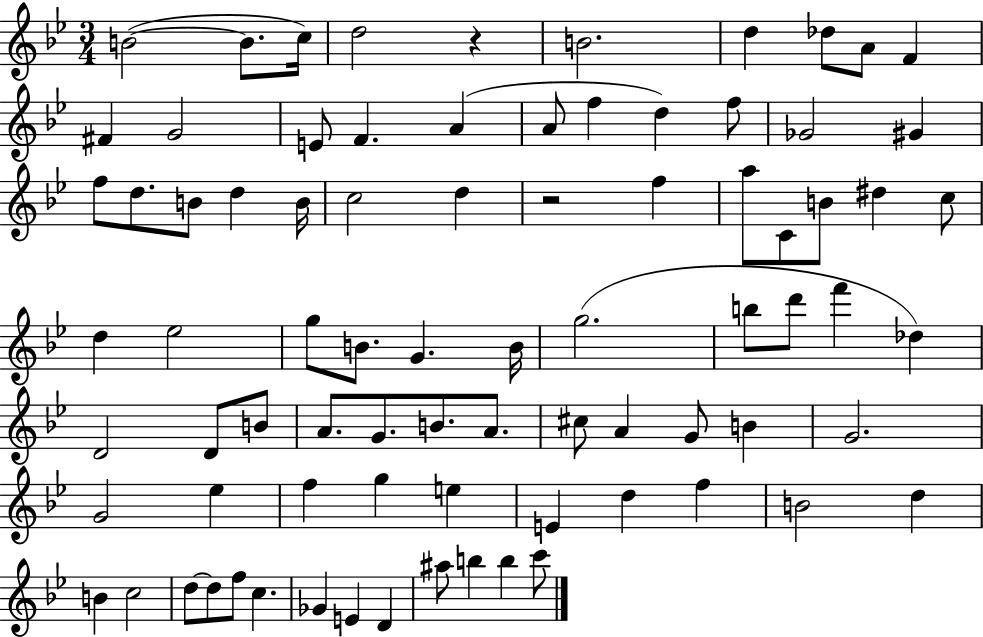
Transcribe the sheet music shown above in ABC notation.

X:1
T:
M:3/4
L:1/8
K:Bb
(=B4- =B3/2 c/2) | d4 z2 | =B6 | d2 _d A F2 |
^F2 G4 | =E F3 (A2 | A f2 d2) f | _G4 ^G2 |
f d3/2 =B d2 =B/2 | c4 d2 | z4 f2 | a C =B ^d2 c |
d2 e4 | g =B3/2 G3 =B/2 | (g6 | =b d' f'2 _d2) |
D4 D =B | A3/2 G3/2 =B3/2 A3/2 | ^c A2 G =B2 | G6 |
G4 e2 | f2 g2 =e2 | =E2 d2 f2 | =B4 d2 |
=B2 c4 | d- d f c3 | _G2 =E2 D2 | ^a =b2 =b2 c' |]